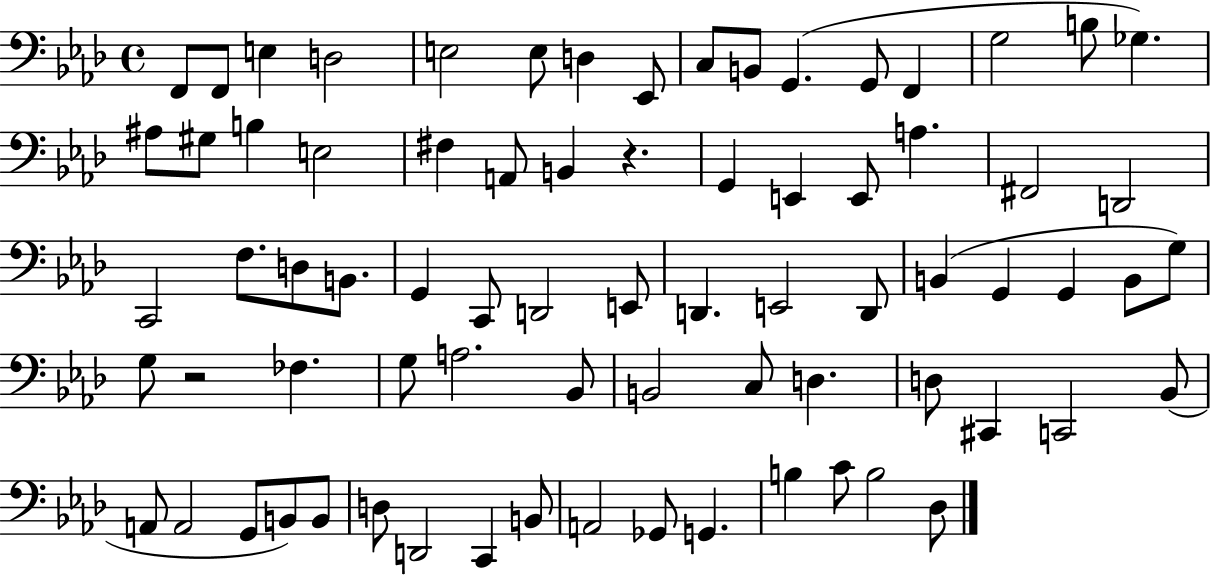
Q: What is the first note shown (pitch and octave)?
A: F2